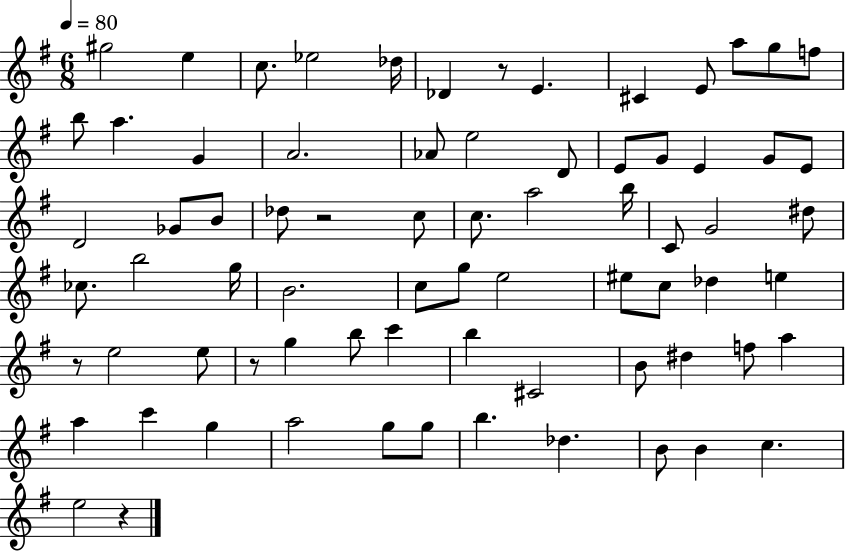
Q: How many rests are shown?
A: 5